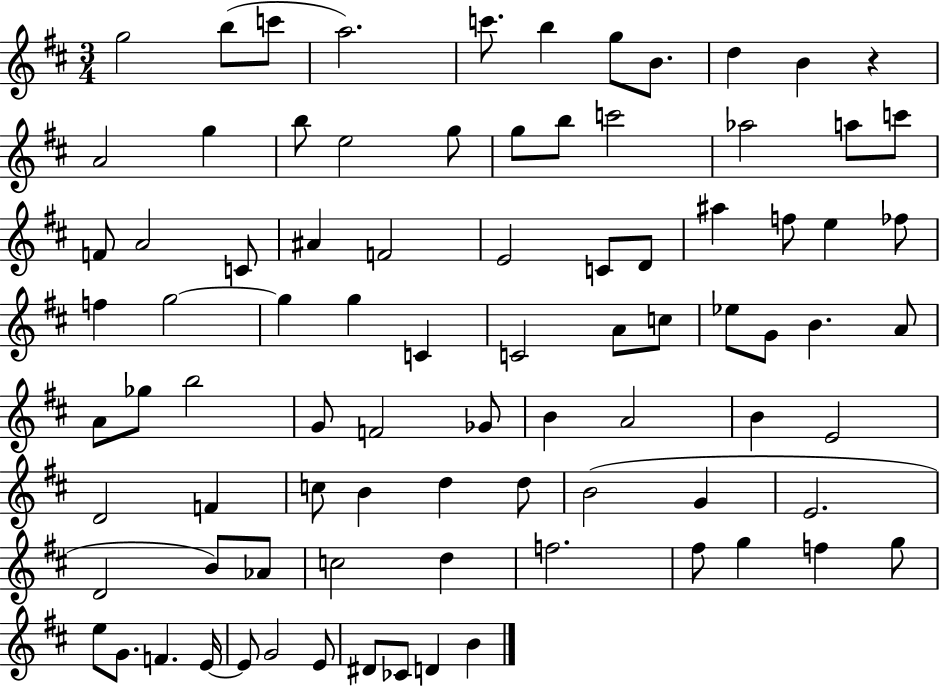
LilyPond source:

{
  \clef treble
  \numericTimeSignature
  \time 3/4
  \key d \major
  g''2 b''8( c'''8 | a''2.) | c'''8. b''4 g''8 b'8. | d''4 b'4 r4 | \break a'2 g''4 | b''8 e''2 g''8 | g''8 b''8 c'''2 | aes''2 a''8 c'''8 | \break f'8 a'2 c'8 | ais'4 f'2 | e'2 c'8 d'8 | ais''4 f''8 e''4 fes''8 | \break f''4 g''2~ | g''4 g''4 c'4 | c'2 a'8 c''8 | ees''8 g'8 b'4. a'8 | \break a'8 ges''8 b''2 | g'8 f'2 ges'8 | b'4 a'2 | b'4 e'2 | \break d'2 f'4 | c''8 b'4 d''4 d''8 | b'2( g'4 | e'2. | \break d'2 b'8) aes'8 | c''2 d''4 | f''2. | fis''8 g''4 f''4 g''8 | \break e''8 g'8. f'4. e'16~ | e'8 g'2 e'8 | dis'8 ces'8 d'4 b'4 | \bar "|."
}